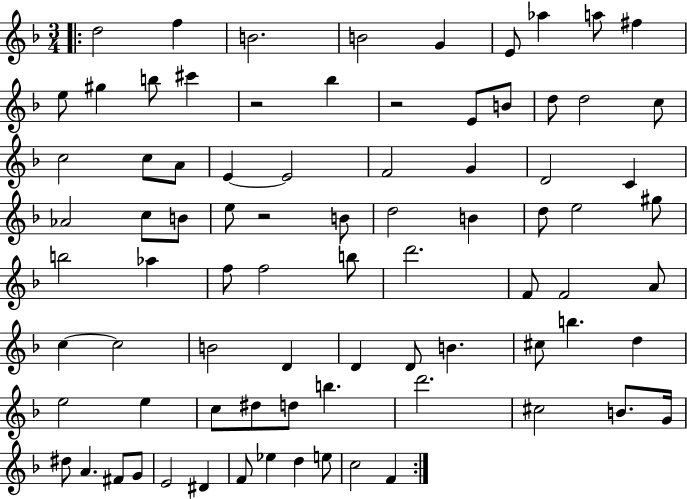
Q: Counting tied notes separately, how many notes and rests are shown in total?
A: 82